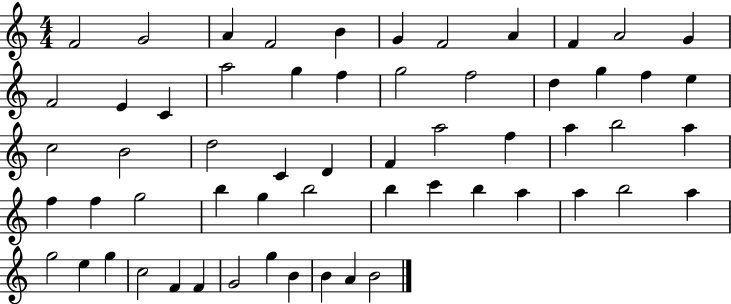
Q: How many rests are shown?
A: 0